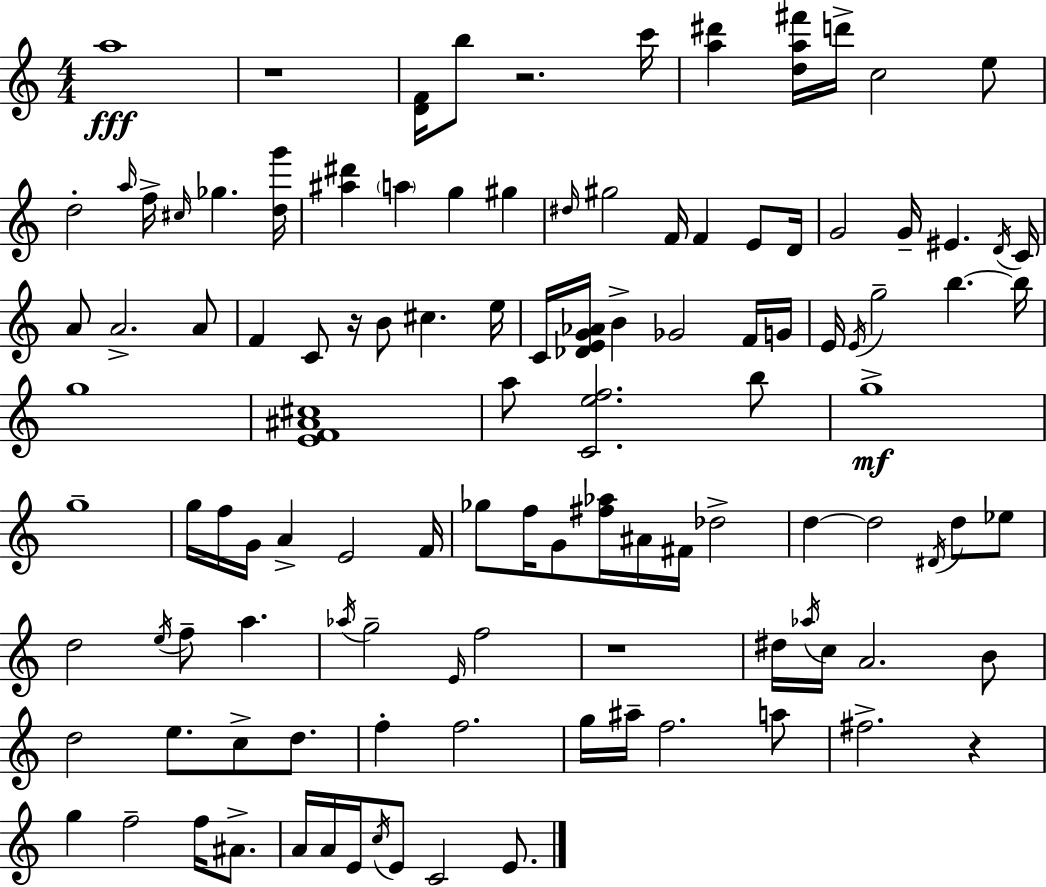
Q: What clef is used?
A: treble